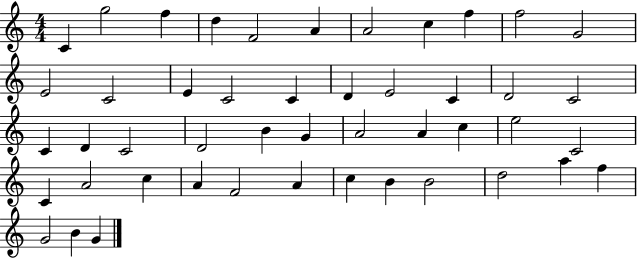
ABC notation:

X:1
T:
M:4/4
L:1/8
K:C
C2 g4 f2 | d2 F4 A2 | A4 c2 f2 | f4 G4 |
E4 C4 | E2 C4 C2 | D2 E4 C2 | D4 C4 |
C2 D2 C4 | D4 B2 G2 | A4 A2 c2 | e4 C4 |
C2 A4 c2 | A2 F4 A2 | c2 B2 B4 | d4 a2 f2 |
G4 B2 G2 |]